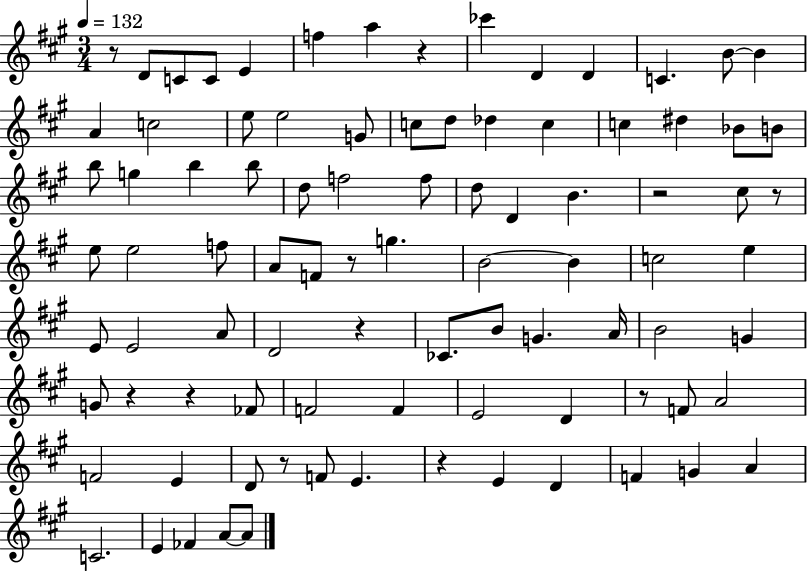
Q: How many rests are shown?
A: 11